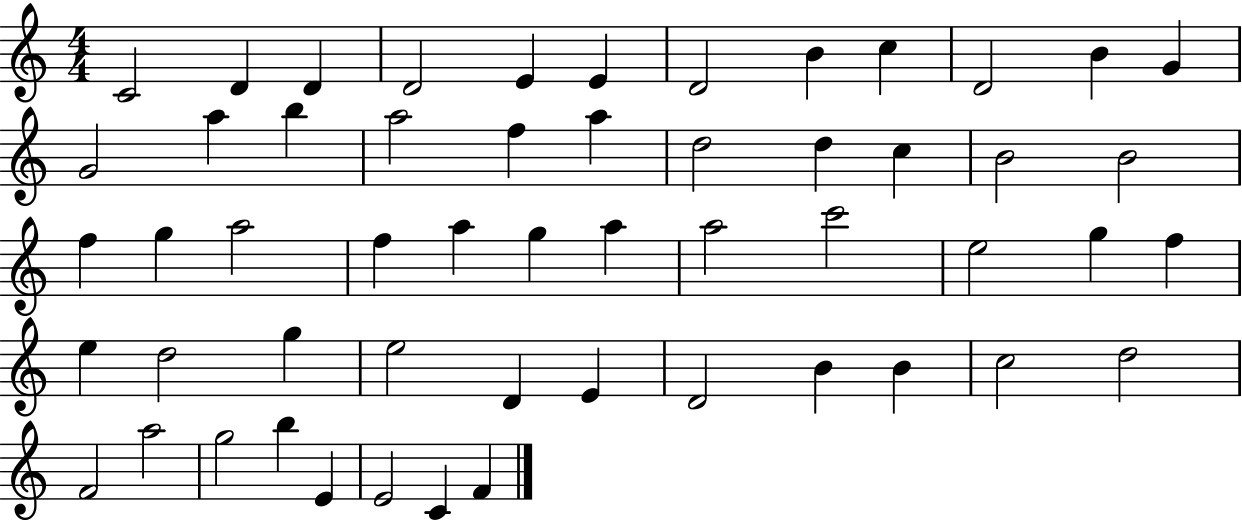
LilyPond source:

{
  \clef treble
  \numericTimeSignature
  \time 4/4
  \key c \major
  c'2 d'4 d'4 | d'2 e'4 e'4 | d'2 b'4 c''4 | d'2 b'4 g'4 | \break g'2 a''4 b''4 | a''2 f''4 a''4 | d''2 d''4 c''4 | b'2 b'2 | \break f''4 g''4 a''2 | f''4 a''4 g''4 a''4 | a''2 c'''2 | e''2 g''4 f''4 | \break e''4 d''2 g''4 | e''2 d'4 e'4 | d'2 b'4 b'4 | c''2 d''2 | \break f'2 a''2 | g''2 b''4 e'4 | e'2 c'4 f'4 | \bar "|."
}